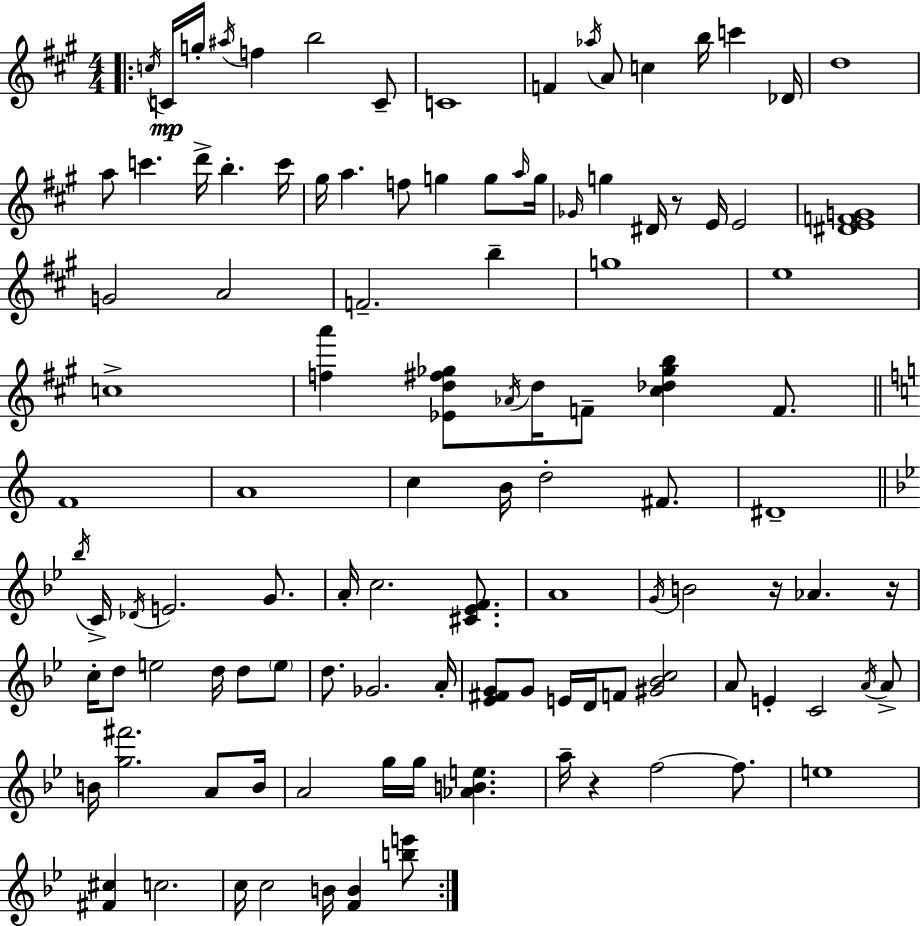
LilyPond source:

{
  \clef treble
  \numericTimeSignature
  \time 4/4
  \key a \major
  \repeat volta 2 { \bar ".|:" \acciaccatura { c''16 }\mp c'16 g''16-. \acciaccatura { ais''16 } f''4 b''2 c'8-- | c'1 | f'4 \acciaccatura { aes''16 } a'8 c''4 b''16 c'''4 des'16 | d''1 | \break a''8 c'''4. d'''16-> b''4.-. c'''16 | gis''16 a''4. f''8 g''4 g''8 \grace { a''16 } g''16 | \grace { ges'16 } g''4 dis'16 r8 e'16 e'2 | <dis' e' f' g'>1 | \break g'2 a'2 | f'2.-- b''4-- | g''1 | e''1 | \break c''1-> | <f'' a'''>4 <ees' d'' fis'' ges''>8 \acciaccatura { aes'16 } d''16 f'8-- <cis'' des'' ges'' b''>4 f'8. | \bar "||" \break \key a \minor f'1 | a'1 | c''4 b'16 d''2-. fis'8. | dis'1-- | \break \bar "||" \break \key g \minor \acciaccatura { bes''16 } c'16-> \acciaccatura { des'16 } e'2. g'8. | a'16-. c''2. <cis' ees' f'>8. | a'1 | \acciaccatura { g'16 } b'2 r16 aes'4. r16 | \break c''16-. d''8 e''2 d''16 d''8 \parenthesize e''8 | d''8. ges'2. a'16-. | <ees' fis' g'>8 g'8 e'16 d'16 f'8 <gis' bes' c''>2 | a'8 e'4-. c'2 \acciaccatura { a'16 } a'8-> | \break b'16 <g'' fis'''>2. a'8 b'16 | a'2 g''16 g''16 <aes' b' e''>4. | a''16-- r4 f''2~ f''8. | e''1 | \break <fis' cis''>4 c''2. | c''16 c''2 b'16 <f' b'>4 <b'' e'''>8 | }
}